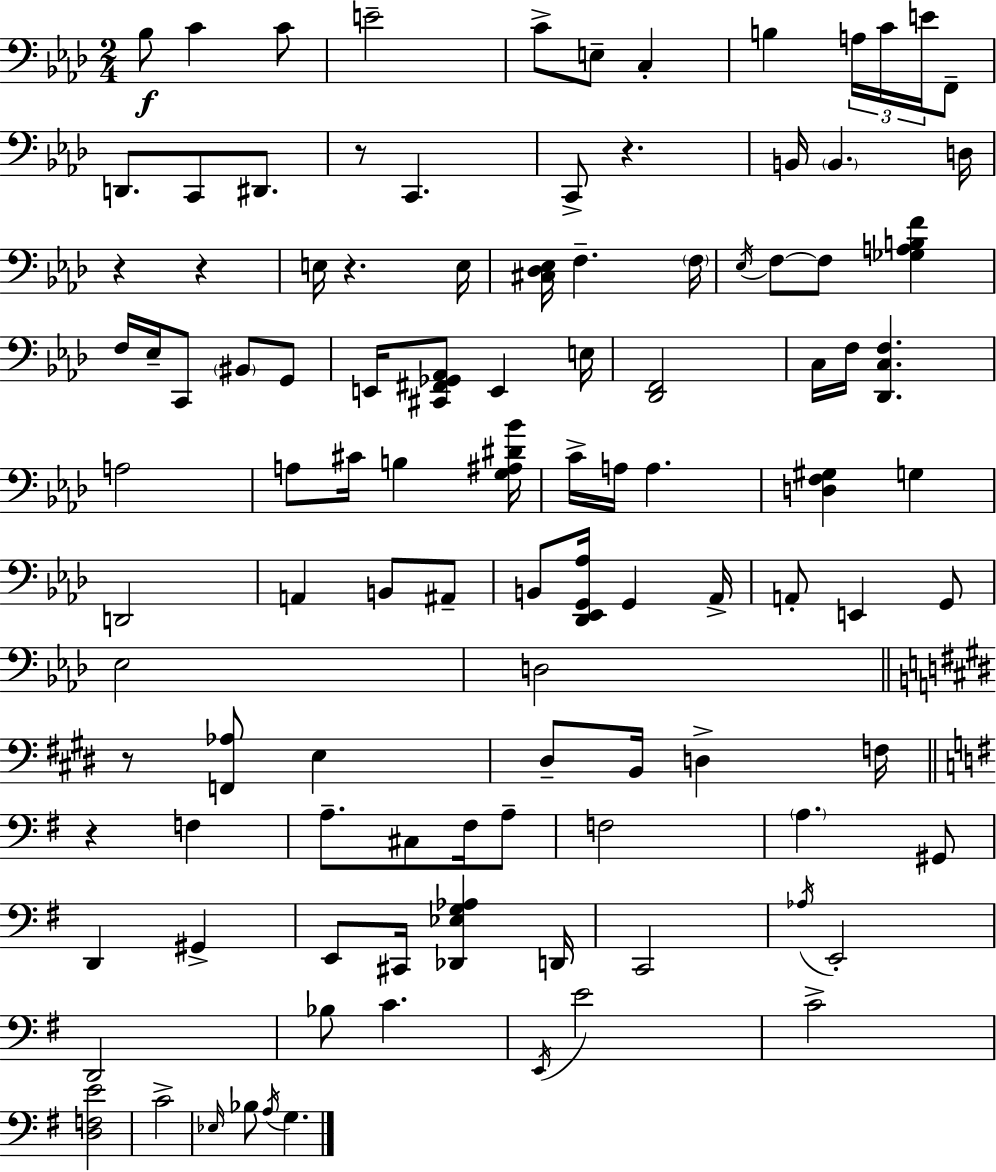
{
  \clef bass
  \numericTimeSignature
  \time 2/4
  \key f \minor
  bes8\f c'4 c'8 | e'2-- | c'8-> e8-- c4-. | b4 \tuplet 3/2 { a16 c'16 e'16 } f,8-- | \break d,8. c,8 dis,8. | r8 c,4. | c,8-> r4. | b,16 \parenthesize b,4. d16 | \break r4 r4 | e16 r4. e16 | <cis des ees>16 f4.-- \parenthesize f16 | \acciaccatura { ees16 } f8~ f8 <ges a b f'>4 | \break f16 ees16-- c,8 \parenthesize bis,8 g,8 | e,16 <cis, fis, ges, aes,>8 e,4 e16 | <des, f,>2 | c16 f16 <des, c f>4. | \break a2 | a8 cis'16 b4 <g ais dis' bes'>16 | c'16-> a16 a4. | <d f gis>4 g4 | \break d,2 | a,4 b,8 ais,8-- | b,8 <des, ees, g, aes>16 g,4 aes,16-> | a,8-. e,4 g,8 | \break ees2 | d2 | \bar "||" \break \key e \major r8 <f, aes>8 e4 | dis8-- b,16 d4-> f16 | \bar "||" \break \key e \minor r4 f4 | a8.-- cis8 fis16 a8-- | f2 | \parenthesize a4. gis,8 | \break d,4 gis,4-> | e,8 cis,16 <des, ees g aes>4 d,16 | c,2 | \acciaccatura { aes16 } e,2-. | \break d,2 | bes8 c'4. | \acciaccatura { e,16 } e'2 | c'2-> | \break <d f e'>2 | c'2-> | \grace { ees16 } bes8 \acciaccatura { a16 } g4. | \bar "|."
}